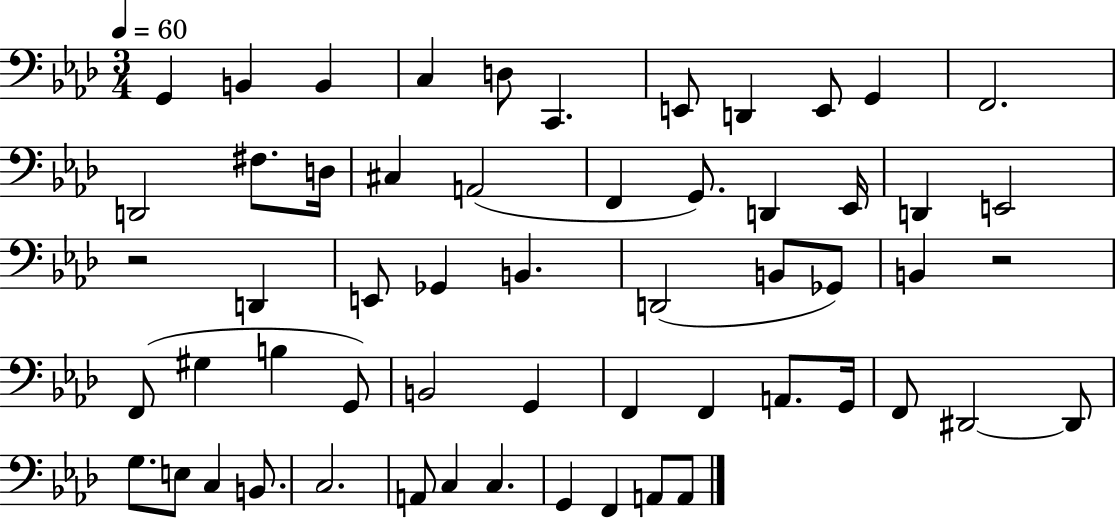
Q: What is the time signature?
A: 3/4